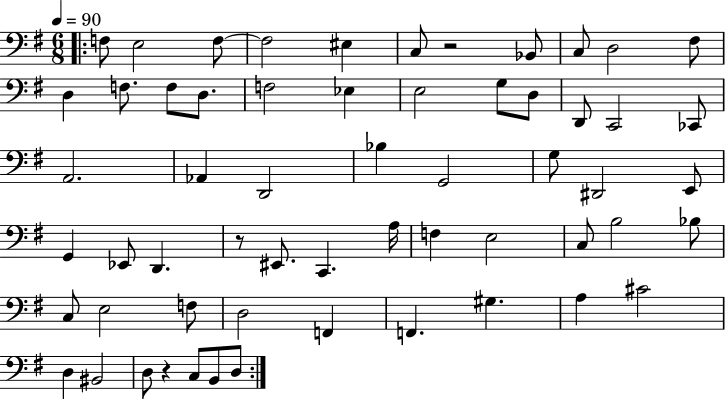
{
  \clef bass
  \numericTimeSignature
  \time 6/8
  \key g \major
  \tempo 4 = 90
  \repeat volta 2 { \bar ".|:" f8 e2 f8~ | f2 eis4 | c8 r2 bes,8 | c8 d2 fis8 | \break d4 f8. f8 d8. | f2 ees4 | e2 g8 d8 | d,8 c,2 ces,8 | \break a,2. | aes,4 d,2 | bes4 g,2 | g8 dis,2 e,8 | \break g,4 ees,8 d,4. | r8 eis,8. c,4. a16 | f4 e2 | c8 b2 bes8 | \break c8 e2 f8 | d2 f,4 | f,4. gis4. | a4 cis'2 | \break d4 bis,2 | d8 r4 c8 b,8 d8 | }
}